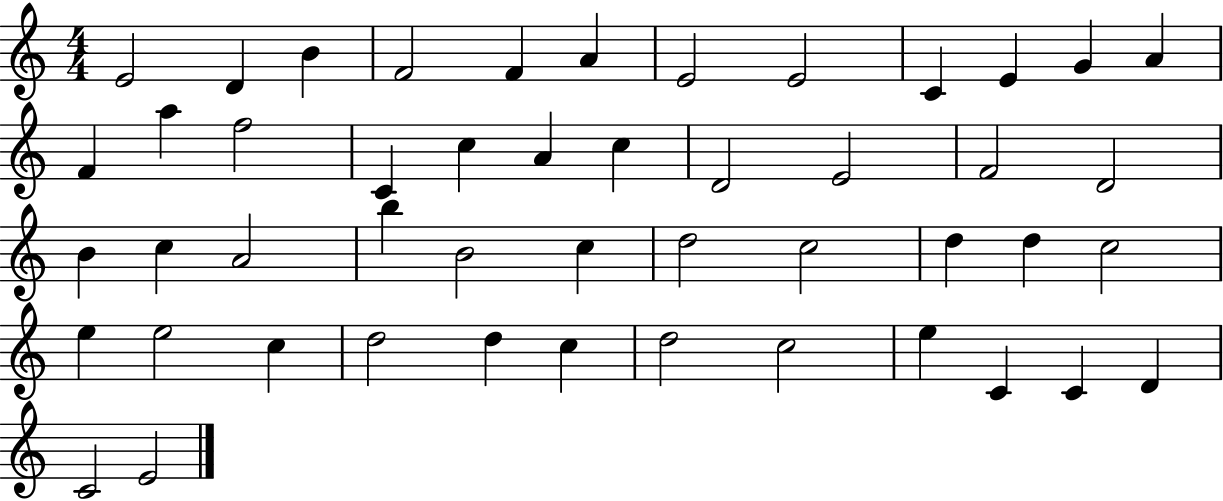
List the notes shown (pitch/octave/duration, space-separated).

E4/h D4/q B4/q F4/h F4/q A4/q E4/h E4/h C4/q E4/q G4/q A4/q F4/q A5/q F5/h C4/q C5/q A4/q C5/q D4/h E4/h F4/h D4/h B4/q C5/q A4/h B5/q B4/h C5/q D5/h C5/h D5/q D5/q C5/h E5/q E5/h C5/q D5/h D5/q C5/q D5/h C5/h E5/q C4/q C4/q D4/q C4/h E4/h